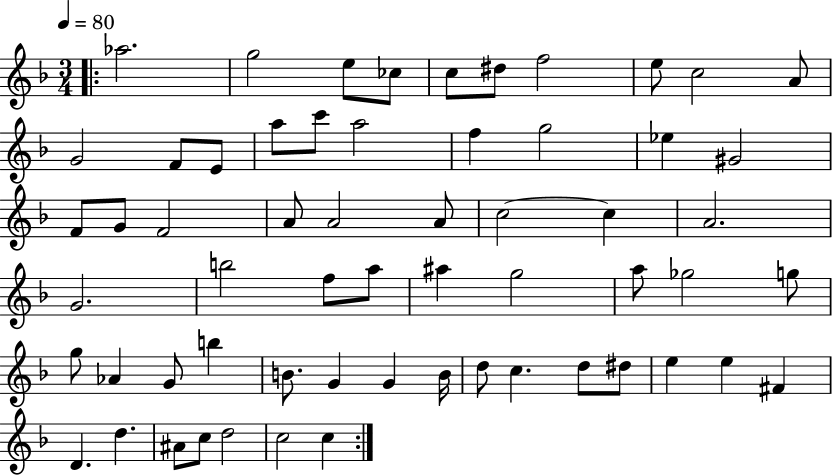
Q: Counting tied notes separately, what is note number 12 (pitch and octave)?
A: F4